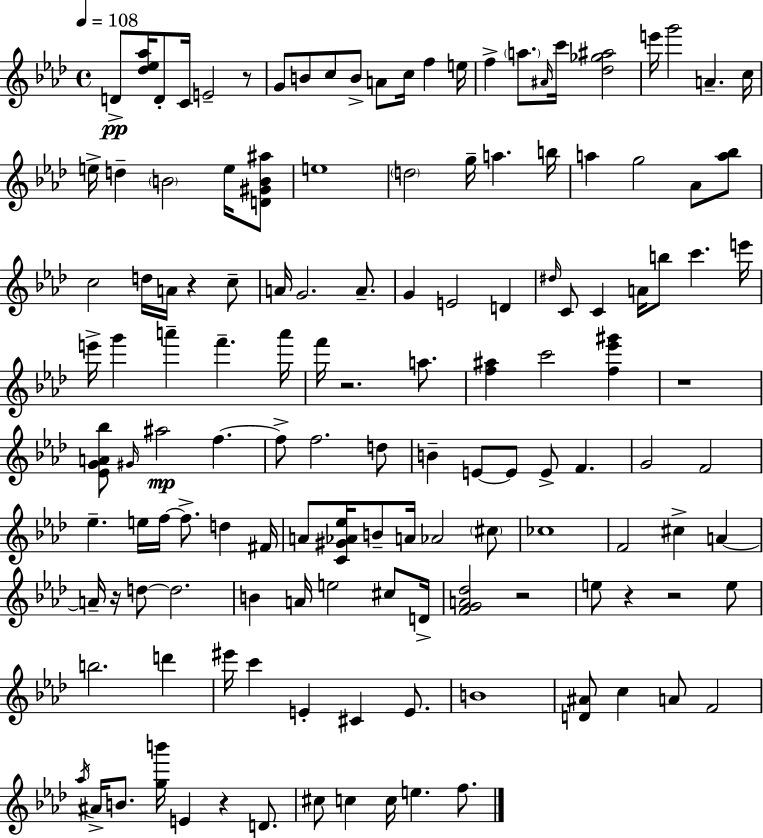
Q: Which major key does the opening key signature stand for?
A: Ab major